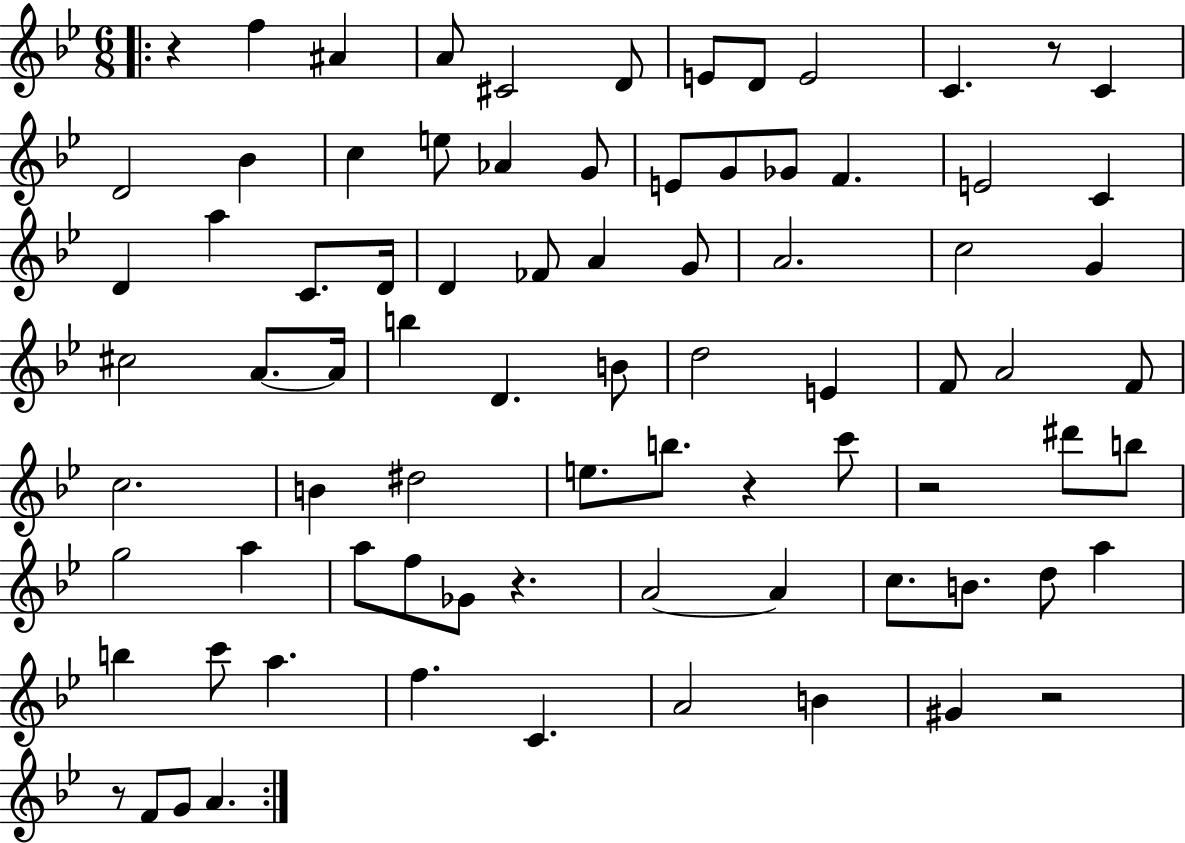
{
  \clef treble
  \numericTimeSignature
  \time 6/8
  \key bes \major
  \repeat volta 2 { \bar ".|:" r4 f''4 ais'4 | a'8 cis'2 d'8 | e'8 d'8 e'2 | c'4. r8 c'4 | \break d'2 bes'4 | c''4 e''8 aes'4 g'8 | e'8 g'8 ges'8 f'4. | e'2 c'4 | \break d'4 a''4 c'8. d'16 | d'4 fes'8 a'4 g'8 | a'2. | c''2 g'4 | \break cis''2 a'8.~ a'16 | b''4 d'4. b'8 | d''2 e'4 | f'8 a'2 f'8 | \break c''2. | b'4 dis''2 | e''8. b''8. r4 c'''8 | r2 dis'''8 b''8 | \break g''2 a''4 | a''8 f''8 ges'8 r4. | a'2~ a'4 | c''8. b'8. d''8 a''4 | \break b''4 c'''8 a''4. | f''4. c'4. | a'2 b'4 | gis'4 r2 | \break r8 f'8 g'8 a'4. | }
}